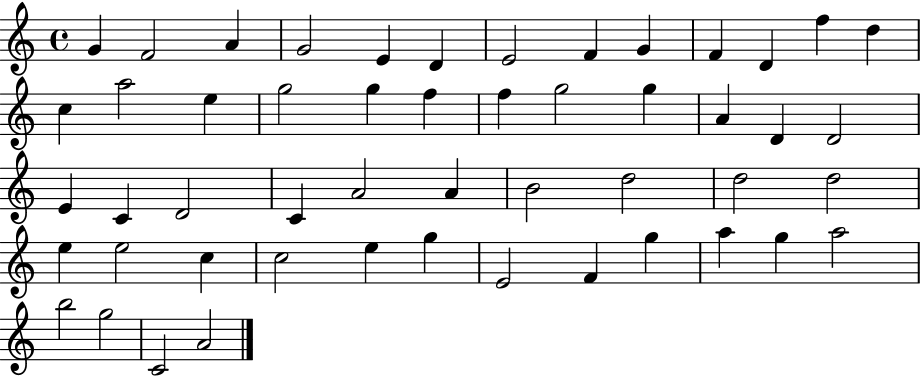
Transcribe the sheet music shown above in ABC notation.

X:1
T:
M:C
L:1/8
K:C
G2 F4 A2 | G4 E2 D2 | E4 F2 G2 | F2 D2 f2 d2 |
c2 a4 e2 | g4 g2 f2 | f2 g4 g2 | A2 D2 D4 |
E2 C2 D4 | C2 A4 A2 | B4 d4 | d4 d4 |
e2 e4 c2 | c4 e2 g2 | E4 F2 g2 | a2 g2 a4 |
b4 g4 | C4 A4 |]